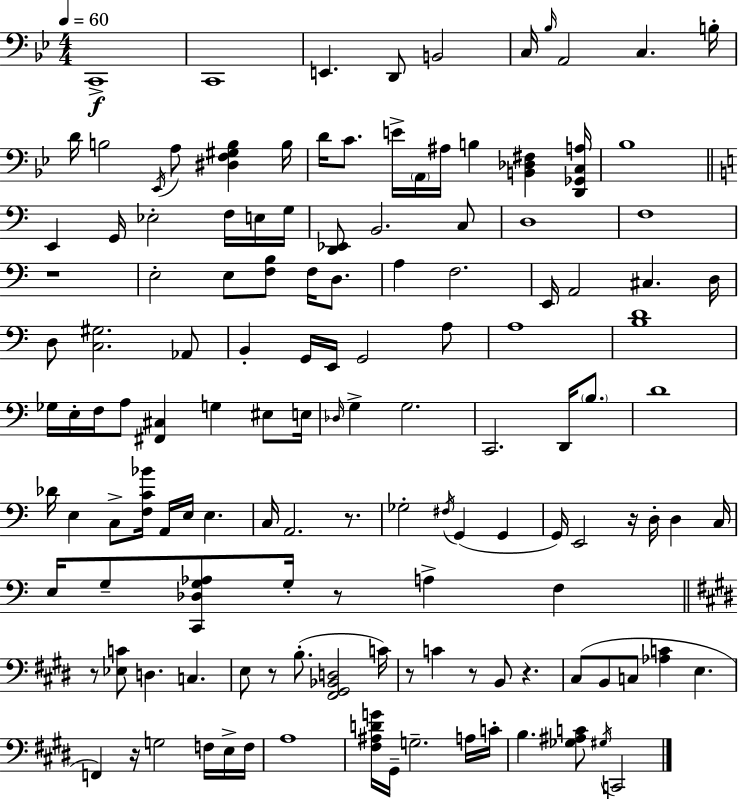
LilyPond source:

{
  \clef bass
  \numericTimeSignature
  \time 4/4
  \key bes \major
  \tempo 4 = 60
  c,1->\f | c,1 | e,4. d,8 b,2 | c16 \grace { bes16 } a,2 c4. b16-. | \break d'16 b2 \acciaccatura { ees,16 } a8 <dis f gis b>4 b16 | d'16 c'8. e'16-> \parenthesize a,16 ais16 b4 <b, des fis>4 <d, ges, c a>16 | bes1 | \bar "||" \break \key a \minor e,4 g,16 ees2-. f16 e16 g16 | <d, ees,>8 b,2. c8 | d1 | f1 | \break r1 | e2-. e8 <f b>8 f16 d8. | a4 f2. | e,16 a,2 cis4. d16 | \break d8 <c gis>2. aes,8 | b,4-. g,16 e,16 g,2 a8 | a1 | <b d'>1 | \break ges16 e16-. f16 a8 <fis, cis>4 g4 eis8 e16 | \grace { des16 } g4-> g2. | c,2. d,16 \parenthesize b8. | d'1 | \break des'16 e4 c8-> <f c' bes'>16 a,16 e16 e4. | c16 a,2. r8. | ges2-. \acciaccatura { fis16 }( g,4 g,4 | g,16) e,2 r16 d16-. d4 c16 | \break e16 g8-- <c, des g aes>8 g16-. r8 a4-> f4 | \bar "||" \break \key e \major r8 <ees c'>8 d4. c4. | e8 r8 b8.-.( <fis, gis, bes, d>2 c'16) | r8 c'4 r8 b,8 r4. | cis8( b,8 c8 <aes c'>4 e4. | \break f,4) r16 g2 f16 e16-> f16 | a1 | <fis ais d' g'>16 gis,16-- g2.-- a16 c'16-. | b4. <ges ais c'>8 \acciaccatura { gis16 } c,2 | \break \bar "|."
}